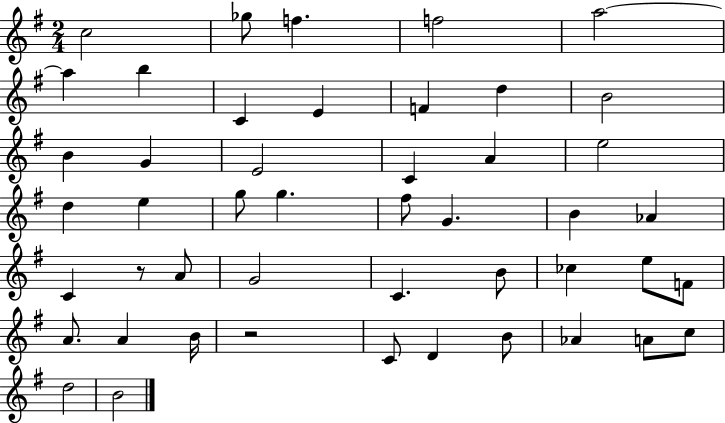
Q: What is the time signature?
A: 2/4